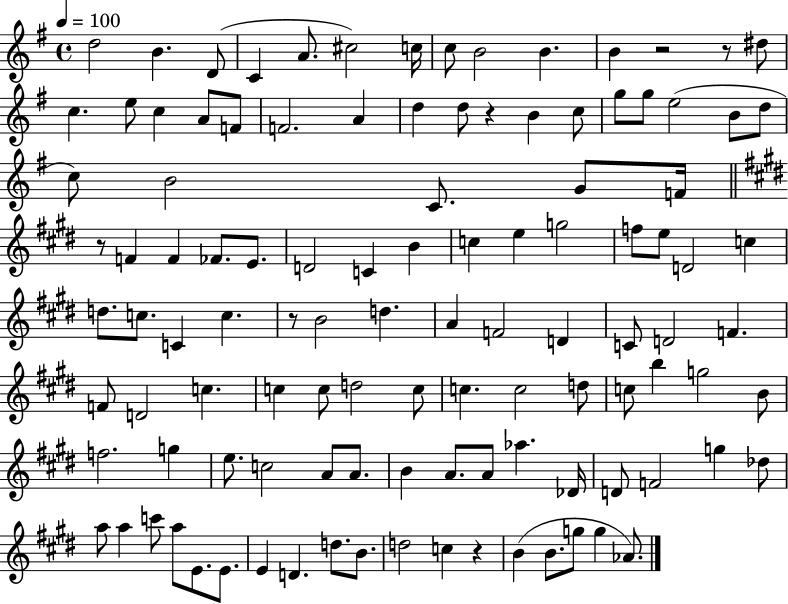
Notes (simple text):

D5/h B4/q. D4/e C4/q A4/e. C#5/h C5/s C5/e B4/h B4/q. B4/q R/h R/e D#5/e C5/q. E5/e C5/q A4/e F4/e F4/h. A4/q D5/q D5/e R/q B4/q C5/e G5/e G5/e E5/h B4/e D5/e C5/e B4/h C4/e. G4/e F4/s R/e F4/q F4/q Fb4/e. E4/e. D4/h C4/q B4/q C5/q E5/q G5/h F5/e E5/e D4/h C5/q D5/e. C5/e. C4/q C5/q. R/e B4/h D5/q. A4/q F4/h D4/q C4/e D4/h F4/q. F4/e D4/h C5/q. C5/q C5/e D5/h C5/e C5/q. C5/h D5/e C5/e B5/q G5/h B4/e F5/h. G5/q E5/e. C5/h A4/e A4/e. B4/q A4/e. A4/e Ab5/q. Db4/s D4/e F4/h G5/q Db5/e A5/e A5/q C6/e A5/e E4/e. E4/e. E4/q D4/q. D5/e. B4/e. D5/h C5/q R/q B4/q B4/e. G5/e G5/q Ab4/e.